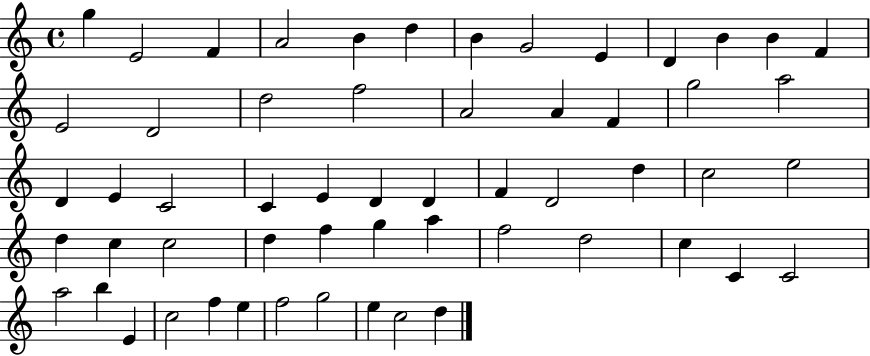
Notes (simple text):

G5/q E4/h F4/q A4/h B4/q D5/q B4/q G4/h E4/q D4/q B4/q B4/q F4/q E4/h D4/h D5/h F5/h A4/h A4/q F4/q G5/h A5/h D4/q E4/q C4/h C4/q E4/q D4/q D4/q F4/q D4/h D5/q C5/h E5/h D5/q C5/q C5/h D5/q F5/q G5/q A5/q F5/h D5/h C5/q C4/q C4/h A5/h B5/q E4/q C5/h F5/q E5/q F5/h G5/h E5/q C5/h D5/q